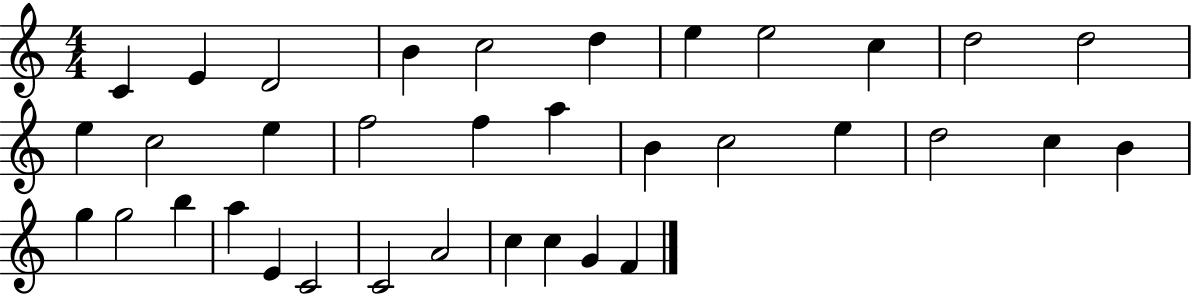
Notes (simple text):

C4/q E4/q D4/h B4/q C5/h D5/q E5/q E5/h C5/q D5/h D5/h E5/q C5/h E5/q F5/h F5/q A5/q B4/q C5/h E5/q D5/h C5/q B4/q G5/q G5/h B5/q A5/q E4/q C4/h C4/h A4/h C5/q C5/q G4/q F4/q